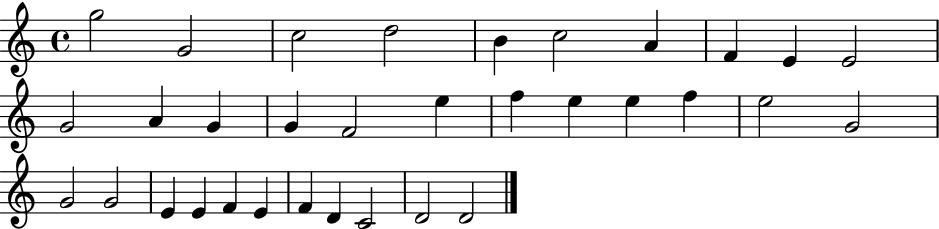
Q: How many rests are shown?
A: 0